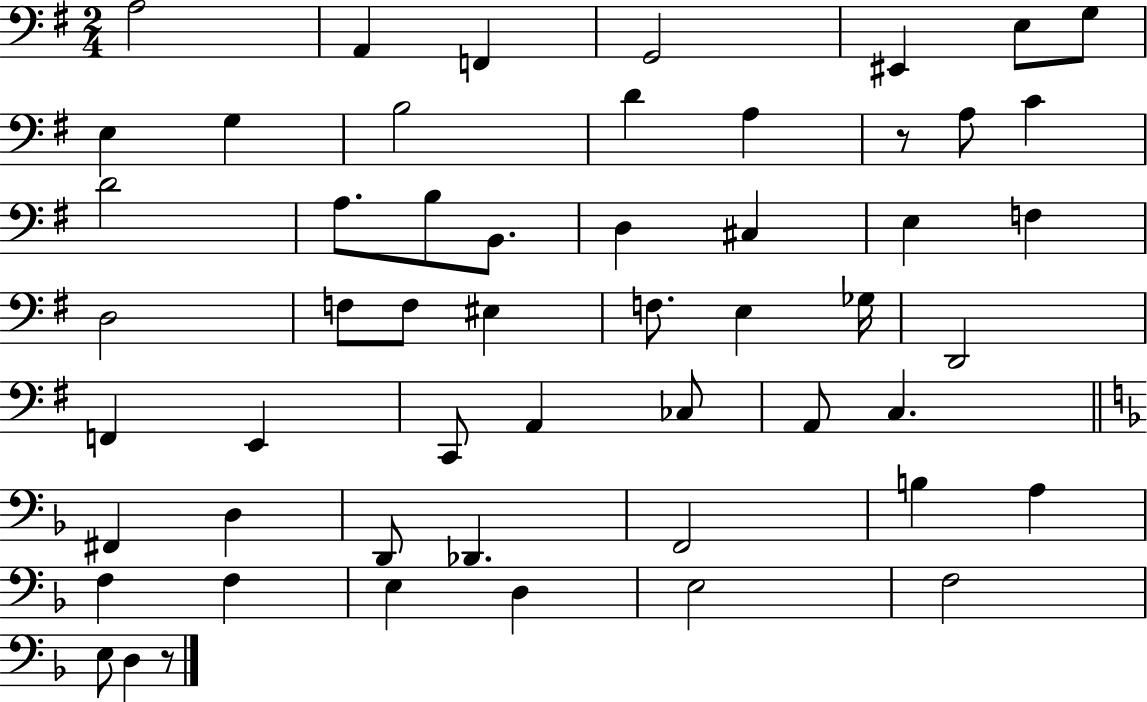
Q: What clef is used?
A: bass